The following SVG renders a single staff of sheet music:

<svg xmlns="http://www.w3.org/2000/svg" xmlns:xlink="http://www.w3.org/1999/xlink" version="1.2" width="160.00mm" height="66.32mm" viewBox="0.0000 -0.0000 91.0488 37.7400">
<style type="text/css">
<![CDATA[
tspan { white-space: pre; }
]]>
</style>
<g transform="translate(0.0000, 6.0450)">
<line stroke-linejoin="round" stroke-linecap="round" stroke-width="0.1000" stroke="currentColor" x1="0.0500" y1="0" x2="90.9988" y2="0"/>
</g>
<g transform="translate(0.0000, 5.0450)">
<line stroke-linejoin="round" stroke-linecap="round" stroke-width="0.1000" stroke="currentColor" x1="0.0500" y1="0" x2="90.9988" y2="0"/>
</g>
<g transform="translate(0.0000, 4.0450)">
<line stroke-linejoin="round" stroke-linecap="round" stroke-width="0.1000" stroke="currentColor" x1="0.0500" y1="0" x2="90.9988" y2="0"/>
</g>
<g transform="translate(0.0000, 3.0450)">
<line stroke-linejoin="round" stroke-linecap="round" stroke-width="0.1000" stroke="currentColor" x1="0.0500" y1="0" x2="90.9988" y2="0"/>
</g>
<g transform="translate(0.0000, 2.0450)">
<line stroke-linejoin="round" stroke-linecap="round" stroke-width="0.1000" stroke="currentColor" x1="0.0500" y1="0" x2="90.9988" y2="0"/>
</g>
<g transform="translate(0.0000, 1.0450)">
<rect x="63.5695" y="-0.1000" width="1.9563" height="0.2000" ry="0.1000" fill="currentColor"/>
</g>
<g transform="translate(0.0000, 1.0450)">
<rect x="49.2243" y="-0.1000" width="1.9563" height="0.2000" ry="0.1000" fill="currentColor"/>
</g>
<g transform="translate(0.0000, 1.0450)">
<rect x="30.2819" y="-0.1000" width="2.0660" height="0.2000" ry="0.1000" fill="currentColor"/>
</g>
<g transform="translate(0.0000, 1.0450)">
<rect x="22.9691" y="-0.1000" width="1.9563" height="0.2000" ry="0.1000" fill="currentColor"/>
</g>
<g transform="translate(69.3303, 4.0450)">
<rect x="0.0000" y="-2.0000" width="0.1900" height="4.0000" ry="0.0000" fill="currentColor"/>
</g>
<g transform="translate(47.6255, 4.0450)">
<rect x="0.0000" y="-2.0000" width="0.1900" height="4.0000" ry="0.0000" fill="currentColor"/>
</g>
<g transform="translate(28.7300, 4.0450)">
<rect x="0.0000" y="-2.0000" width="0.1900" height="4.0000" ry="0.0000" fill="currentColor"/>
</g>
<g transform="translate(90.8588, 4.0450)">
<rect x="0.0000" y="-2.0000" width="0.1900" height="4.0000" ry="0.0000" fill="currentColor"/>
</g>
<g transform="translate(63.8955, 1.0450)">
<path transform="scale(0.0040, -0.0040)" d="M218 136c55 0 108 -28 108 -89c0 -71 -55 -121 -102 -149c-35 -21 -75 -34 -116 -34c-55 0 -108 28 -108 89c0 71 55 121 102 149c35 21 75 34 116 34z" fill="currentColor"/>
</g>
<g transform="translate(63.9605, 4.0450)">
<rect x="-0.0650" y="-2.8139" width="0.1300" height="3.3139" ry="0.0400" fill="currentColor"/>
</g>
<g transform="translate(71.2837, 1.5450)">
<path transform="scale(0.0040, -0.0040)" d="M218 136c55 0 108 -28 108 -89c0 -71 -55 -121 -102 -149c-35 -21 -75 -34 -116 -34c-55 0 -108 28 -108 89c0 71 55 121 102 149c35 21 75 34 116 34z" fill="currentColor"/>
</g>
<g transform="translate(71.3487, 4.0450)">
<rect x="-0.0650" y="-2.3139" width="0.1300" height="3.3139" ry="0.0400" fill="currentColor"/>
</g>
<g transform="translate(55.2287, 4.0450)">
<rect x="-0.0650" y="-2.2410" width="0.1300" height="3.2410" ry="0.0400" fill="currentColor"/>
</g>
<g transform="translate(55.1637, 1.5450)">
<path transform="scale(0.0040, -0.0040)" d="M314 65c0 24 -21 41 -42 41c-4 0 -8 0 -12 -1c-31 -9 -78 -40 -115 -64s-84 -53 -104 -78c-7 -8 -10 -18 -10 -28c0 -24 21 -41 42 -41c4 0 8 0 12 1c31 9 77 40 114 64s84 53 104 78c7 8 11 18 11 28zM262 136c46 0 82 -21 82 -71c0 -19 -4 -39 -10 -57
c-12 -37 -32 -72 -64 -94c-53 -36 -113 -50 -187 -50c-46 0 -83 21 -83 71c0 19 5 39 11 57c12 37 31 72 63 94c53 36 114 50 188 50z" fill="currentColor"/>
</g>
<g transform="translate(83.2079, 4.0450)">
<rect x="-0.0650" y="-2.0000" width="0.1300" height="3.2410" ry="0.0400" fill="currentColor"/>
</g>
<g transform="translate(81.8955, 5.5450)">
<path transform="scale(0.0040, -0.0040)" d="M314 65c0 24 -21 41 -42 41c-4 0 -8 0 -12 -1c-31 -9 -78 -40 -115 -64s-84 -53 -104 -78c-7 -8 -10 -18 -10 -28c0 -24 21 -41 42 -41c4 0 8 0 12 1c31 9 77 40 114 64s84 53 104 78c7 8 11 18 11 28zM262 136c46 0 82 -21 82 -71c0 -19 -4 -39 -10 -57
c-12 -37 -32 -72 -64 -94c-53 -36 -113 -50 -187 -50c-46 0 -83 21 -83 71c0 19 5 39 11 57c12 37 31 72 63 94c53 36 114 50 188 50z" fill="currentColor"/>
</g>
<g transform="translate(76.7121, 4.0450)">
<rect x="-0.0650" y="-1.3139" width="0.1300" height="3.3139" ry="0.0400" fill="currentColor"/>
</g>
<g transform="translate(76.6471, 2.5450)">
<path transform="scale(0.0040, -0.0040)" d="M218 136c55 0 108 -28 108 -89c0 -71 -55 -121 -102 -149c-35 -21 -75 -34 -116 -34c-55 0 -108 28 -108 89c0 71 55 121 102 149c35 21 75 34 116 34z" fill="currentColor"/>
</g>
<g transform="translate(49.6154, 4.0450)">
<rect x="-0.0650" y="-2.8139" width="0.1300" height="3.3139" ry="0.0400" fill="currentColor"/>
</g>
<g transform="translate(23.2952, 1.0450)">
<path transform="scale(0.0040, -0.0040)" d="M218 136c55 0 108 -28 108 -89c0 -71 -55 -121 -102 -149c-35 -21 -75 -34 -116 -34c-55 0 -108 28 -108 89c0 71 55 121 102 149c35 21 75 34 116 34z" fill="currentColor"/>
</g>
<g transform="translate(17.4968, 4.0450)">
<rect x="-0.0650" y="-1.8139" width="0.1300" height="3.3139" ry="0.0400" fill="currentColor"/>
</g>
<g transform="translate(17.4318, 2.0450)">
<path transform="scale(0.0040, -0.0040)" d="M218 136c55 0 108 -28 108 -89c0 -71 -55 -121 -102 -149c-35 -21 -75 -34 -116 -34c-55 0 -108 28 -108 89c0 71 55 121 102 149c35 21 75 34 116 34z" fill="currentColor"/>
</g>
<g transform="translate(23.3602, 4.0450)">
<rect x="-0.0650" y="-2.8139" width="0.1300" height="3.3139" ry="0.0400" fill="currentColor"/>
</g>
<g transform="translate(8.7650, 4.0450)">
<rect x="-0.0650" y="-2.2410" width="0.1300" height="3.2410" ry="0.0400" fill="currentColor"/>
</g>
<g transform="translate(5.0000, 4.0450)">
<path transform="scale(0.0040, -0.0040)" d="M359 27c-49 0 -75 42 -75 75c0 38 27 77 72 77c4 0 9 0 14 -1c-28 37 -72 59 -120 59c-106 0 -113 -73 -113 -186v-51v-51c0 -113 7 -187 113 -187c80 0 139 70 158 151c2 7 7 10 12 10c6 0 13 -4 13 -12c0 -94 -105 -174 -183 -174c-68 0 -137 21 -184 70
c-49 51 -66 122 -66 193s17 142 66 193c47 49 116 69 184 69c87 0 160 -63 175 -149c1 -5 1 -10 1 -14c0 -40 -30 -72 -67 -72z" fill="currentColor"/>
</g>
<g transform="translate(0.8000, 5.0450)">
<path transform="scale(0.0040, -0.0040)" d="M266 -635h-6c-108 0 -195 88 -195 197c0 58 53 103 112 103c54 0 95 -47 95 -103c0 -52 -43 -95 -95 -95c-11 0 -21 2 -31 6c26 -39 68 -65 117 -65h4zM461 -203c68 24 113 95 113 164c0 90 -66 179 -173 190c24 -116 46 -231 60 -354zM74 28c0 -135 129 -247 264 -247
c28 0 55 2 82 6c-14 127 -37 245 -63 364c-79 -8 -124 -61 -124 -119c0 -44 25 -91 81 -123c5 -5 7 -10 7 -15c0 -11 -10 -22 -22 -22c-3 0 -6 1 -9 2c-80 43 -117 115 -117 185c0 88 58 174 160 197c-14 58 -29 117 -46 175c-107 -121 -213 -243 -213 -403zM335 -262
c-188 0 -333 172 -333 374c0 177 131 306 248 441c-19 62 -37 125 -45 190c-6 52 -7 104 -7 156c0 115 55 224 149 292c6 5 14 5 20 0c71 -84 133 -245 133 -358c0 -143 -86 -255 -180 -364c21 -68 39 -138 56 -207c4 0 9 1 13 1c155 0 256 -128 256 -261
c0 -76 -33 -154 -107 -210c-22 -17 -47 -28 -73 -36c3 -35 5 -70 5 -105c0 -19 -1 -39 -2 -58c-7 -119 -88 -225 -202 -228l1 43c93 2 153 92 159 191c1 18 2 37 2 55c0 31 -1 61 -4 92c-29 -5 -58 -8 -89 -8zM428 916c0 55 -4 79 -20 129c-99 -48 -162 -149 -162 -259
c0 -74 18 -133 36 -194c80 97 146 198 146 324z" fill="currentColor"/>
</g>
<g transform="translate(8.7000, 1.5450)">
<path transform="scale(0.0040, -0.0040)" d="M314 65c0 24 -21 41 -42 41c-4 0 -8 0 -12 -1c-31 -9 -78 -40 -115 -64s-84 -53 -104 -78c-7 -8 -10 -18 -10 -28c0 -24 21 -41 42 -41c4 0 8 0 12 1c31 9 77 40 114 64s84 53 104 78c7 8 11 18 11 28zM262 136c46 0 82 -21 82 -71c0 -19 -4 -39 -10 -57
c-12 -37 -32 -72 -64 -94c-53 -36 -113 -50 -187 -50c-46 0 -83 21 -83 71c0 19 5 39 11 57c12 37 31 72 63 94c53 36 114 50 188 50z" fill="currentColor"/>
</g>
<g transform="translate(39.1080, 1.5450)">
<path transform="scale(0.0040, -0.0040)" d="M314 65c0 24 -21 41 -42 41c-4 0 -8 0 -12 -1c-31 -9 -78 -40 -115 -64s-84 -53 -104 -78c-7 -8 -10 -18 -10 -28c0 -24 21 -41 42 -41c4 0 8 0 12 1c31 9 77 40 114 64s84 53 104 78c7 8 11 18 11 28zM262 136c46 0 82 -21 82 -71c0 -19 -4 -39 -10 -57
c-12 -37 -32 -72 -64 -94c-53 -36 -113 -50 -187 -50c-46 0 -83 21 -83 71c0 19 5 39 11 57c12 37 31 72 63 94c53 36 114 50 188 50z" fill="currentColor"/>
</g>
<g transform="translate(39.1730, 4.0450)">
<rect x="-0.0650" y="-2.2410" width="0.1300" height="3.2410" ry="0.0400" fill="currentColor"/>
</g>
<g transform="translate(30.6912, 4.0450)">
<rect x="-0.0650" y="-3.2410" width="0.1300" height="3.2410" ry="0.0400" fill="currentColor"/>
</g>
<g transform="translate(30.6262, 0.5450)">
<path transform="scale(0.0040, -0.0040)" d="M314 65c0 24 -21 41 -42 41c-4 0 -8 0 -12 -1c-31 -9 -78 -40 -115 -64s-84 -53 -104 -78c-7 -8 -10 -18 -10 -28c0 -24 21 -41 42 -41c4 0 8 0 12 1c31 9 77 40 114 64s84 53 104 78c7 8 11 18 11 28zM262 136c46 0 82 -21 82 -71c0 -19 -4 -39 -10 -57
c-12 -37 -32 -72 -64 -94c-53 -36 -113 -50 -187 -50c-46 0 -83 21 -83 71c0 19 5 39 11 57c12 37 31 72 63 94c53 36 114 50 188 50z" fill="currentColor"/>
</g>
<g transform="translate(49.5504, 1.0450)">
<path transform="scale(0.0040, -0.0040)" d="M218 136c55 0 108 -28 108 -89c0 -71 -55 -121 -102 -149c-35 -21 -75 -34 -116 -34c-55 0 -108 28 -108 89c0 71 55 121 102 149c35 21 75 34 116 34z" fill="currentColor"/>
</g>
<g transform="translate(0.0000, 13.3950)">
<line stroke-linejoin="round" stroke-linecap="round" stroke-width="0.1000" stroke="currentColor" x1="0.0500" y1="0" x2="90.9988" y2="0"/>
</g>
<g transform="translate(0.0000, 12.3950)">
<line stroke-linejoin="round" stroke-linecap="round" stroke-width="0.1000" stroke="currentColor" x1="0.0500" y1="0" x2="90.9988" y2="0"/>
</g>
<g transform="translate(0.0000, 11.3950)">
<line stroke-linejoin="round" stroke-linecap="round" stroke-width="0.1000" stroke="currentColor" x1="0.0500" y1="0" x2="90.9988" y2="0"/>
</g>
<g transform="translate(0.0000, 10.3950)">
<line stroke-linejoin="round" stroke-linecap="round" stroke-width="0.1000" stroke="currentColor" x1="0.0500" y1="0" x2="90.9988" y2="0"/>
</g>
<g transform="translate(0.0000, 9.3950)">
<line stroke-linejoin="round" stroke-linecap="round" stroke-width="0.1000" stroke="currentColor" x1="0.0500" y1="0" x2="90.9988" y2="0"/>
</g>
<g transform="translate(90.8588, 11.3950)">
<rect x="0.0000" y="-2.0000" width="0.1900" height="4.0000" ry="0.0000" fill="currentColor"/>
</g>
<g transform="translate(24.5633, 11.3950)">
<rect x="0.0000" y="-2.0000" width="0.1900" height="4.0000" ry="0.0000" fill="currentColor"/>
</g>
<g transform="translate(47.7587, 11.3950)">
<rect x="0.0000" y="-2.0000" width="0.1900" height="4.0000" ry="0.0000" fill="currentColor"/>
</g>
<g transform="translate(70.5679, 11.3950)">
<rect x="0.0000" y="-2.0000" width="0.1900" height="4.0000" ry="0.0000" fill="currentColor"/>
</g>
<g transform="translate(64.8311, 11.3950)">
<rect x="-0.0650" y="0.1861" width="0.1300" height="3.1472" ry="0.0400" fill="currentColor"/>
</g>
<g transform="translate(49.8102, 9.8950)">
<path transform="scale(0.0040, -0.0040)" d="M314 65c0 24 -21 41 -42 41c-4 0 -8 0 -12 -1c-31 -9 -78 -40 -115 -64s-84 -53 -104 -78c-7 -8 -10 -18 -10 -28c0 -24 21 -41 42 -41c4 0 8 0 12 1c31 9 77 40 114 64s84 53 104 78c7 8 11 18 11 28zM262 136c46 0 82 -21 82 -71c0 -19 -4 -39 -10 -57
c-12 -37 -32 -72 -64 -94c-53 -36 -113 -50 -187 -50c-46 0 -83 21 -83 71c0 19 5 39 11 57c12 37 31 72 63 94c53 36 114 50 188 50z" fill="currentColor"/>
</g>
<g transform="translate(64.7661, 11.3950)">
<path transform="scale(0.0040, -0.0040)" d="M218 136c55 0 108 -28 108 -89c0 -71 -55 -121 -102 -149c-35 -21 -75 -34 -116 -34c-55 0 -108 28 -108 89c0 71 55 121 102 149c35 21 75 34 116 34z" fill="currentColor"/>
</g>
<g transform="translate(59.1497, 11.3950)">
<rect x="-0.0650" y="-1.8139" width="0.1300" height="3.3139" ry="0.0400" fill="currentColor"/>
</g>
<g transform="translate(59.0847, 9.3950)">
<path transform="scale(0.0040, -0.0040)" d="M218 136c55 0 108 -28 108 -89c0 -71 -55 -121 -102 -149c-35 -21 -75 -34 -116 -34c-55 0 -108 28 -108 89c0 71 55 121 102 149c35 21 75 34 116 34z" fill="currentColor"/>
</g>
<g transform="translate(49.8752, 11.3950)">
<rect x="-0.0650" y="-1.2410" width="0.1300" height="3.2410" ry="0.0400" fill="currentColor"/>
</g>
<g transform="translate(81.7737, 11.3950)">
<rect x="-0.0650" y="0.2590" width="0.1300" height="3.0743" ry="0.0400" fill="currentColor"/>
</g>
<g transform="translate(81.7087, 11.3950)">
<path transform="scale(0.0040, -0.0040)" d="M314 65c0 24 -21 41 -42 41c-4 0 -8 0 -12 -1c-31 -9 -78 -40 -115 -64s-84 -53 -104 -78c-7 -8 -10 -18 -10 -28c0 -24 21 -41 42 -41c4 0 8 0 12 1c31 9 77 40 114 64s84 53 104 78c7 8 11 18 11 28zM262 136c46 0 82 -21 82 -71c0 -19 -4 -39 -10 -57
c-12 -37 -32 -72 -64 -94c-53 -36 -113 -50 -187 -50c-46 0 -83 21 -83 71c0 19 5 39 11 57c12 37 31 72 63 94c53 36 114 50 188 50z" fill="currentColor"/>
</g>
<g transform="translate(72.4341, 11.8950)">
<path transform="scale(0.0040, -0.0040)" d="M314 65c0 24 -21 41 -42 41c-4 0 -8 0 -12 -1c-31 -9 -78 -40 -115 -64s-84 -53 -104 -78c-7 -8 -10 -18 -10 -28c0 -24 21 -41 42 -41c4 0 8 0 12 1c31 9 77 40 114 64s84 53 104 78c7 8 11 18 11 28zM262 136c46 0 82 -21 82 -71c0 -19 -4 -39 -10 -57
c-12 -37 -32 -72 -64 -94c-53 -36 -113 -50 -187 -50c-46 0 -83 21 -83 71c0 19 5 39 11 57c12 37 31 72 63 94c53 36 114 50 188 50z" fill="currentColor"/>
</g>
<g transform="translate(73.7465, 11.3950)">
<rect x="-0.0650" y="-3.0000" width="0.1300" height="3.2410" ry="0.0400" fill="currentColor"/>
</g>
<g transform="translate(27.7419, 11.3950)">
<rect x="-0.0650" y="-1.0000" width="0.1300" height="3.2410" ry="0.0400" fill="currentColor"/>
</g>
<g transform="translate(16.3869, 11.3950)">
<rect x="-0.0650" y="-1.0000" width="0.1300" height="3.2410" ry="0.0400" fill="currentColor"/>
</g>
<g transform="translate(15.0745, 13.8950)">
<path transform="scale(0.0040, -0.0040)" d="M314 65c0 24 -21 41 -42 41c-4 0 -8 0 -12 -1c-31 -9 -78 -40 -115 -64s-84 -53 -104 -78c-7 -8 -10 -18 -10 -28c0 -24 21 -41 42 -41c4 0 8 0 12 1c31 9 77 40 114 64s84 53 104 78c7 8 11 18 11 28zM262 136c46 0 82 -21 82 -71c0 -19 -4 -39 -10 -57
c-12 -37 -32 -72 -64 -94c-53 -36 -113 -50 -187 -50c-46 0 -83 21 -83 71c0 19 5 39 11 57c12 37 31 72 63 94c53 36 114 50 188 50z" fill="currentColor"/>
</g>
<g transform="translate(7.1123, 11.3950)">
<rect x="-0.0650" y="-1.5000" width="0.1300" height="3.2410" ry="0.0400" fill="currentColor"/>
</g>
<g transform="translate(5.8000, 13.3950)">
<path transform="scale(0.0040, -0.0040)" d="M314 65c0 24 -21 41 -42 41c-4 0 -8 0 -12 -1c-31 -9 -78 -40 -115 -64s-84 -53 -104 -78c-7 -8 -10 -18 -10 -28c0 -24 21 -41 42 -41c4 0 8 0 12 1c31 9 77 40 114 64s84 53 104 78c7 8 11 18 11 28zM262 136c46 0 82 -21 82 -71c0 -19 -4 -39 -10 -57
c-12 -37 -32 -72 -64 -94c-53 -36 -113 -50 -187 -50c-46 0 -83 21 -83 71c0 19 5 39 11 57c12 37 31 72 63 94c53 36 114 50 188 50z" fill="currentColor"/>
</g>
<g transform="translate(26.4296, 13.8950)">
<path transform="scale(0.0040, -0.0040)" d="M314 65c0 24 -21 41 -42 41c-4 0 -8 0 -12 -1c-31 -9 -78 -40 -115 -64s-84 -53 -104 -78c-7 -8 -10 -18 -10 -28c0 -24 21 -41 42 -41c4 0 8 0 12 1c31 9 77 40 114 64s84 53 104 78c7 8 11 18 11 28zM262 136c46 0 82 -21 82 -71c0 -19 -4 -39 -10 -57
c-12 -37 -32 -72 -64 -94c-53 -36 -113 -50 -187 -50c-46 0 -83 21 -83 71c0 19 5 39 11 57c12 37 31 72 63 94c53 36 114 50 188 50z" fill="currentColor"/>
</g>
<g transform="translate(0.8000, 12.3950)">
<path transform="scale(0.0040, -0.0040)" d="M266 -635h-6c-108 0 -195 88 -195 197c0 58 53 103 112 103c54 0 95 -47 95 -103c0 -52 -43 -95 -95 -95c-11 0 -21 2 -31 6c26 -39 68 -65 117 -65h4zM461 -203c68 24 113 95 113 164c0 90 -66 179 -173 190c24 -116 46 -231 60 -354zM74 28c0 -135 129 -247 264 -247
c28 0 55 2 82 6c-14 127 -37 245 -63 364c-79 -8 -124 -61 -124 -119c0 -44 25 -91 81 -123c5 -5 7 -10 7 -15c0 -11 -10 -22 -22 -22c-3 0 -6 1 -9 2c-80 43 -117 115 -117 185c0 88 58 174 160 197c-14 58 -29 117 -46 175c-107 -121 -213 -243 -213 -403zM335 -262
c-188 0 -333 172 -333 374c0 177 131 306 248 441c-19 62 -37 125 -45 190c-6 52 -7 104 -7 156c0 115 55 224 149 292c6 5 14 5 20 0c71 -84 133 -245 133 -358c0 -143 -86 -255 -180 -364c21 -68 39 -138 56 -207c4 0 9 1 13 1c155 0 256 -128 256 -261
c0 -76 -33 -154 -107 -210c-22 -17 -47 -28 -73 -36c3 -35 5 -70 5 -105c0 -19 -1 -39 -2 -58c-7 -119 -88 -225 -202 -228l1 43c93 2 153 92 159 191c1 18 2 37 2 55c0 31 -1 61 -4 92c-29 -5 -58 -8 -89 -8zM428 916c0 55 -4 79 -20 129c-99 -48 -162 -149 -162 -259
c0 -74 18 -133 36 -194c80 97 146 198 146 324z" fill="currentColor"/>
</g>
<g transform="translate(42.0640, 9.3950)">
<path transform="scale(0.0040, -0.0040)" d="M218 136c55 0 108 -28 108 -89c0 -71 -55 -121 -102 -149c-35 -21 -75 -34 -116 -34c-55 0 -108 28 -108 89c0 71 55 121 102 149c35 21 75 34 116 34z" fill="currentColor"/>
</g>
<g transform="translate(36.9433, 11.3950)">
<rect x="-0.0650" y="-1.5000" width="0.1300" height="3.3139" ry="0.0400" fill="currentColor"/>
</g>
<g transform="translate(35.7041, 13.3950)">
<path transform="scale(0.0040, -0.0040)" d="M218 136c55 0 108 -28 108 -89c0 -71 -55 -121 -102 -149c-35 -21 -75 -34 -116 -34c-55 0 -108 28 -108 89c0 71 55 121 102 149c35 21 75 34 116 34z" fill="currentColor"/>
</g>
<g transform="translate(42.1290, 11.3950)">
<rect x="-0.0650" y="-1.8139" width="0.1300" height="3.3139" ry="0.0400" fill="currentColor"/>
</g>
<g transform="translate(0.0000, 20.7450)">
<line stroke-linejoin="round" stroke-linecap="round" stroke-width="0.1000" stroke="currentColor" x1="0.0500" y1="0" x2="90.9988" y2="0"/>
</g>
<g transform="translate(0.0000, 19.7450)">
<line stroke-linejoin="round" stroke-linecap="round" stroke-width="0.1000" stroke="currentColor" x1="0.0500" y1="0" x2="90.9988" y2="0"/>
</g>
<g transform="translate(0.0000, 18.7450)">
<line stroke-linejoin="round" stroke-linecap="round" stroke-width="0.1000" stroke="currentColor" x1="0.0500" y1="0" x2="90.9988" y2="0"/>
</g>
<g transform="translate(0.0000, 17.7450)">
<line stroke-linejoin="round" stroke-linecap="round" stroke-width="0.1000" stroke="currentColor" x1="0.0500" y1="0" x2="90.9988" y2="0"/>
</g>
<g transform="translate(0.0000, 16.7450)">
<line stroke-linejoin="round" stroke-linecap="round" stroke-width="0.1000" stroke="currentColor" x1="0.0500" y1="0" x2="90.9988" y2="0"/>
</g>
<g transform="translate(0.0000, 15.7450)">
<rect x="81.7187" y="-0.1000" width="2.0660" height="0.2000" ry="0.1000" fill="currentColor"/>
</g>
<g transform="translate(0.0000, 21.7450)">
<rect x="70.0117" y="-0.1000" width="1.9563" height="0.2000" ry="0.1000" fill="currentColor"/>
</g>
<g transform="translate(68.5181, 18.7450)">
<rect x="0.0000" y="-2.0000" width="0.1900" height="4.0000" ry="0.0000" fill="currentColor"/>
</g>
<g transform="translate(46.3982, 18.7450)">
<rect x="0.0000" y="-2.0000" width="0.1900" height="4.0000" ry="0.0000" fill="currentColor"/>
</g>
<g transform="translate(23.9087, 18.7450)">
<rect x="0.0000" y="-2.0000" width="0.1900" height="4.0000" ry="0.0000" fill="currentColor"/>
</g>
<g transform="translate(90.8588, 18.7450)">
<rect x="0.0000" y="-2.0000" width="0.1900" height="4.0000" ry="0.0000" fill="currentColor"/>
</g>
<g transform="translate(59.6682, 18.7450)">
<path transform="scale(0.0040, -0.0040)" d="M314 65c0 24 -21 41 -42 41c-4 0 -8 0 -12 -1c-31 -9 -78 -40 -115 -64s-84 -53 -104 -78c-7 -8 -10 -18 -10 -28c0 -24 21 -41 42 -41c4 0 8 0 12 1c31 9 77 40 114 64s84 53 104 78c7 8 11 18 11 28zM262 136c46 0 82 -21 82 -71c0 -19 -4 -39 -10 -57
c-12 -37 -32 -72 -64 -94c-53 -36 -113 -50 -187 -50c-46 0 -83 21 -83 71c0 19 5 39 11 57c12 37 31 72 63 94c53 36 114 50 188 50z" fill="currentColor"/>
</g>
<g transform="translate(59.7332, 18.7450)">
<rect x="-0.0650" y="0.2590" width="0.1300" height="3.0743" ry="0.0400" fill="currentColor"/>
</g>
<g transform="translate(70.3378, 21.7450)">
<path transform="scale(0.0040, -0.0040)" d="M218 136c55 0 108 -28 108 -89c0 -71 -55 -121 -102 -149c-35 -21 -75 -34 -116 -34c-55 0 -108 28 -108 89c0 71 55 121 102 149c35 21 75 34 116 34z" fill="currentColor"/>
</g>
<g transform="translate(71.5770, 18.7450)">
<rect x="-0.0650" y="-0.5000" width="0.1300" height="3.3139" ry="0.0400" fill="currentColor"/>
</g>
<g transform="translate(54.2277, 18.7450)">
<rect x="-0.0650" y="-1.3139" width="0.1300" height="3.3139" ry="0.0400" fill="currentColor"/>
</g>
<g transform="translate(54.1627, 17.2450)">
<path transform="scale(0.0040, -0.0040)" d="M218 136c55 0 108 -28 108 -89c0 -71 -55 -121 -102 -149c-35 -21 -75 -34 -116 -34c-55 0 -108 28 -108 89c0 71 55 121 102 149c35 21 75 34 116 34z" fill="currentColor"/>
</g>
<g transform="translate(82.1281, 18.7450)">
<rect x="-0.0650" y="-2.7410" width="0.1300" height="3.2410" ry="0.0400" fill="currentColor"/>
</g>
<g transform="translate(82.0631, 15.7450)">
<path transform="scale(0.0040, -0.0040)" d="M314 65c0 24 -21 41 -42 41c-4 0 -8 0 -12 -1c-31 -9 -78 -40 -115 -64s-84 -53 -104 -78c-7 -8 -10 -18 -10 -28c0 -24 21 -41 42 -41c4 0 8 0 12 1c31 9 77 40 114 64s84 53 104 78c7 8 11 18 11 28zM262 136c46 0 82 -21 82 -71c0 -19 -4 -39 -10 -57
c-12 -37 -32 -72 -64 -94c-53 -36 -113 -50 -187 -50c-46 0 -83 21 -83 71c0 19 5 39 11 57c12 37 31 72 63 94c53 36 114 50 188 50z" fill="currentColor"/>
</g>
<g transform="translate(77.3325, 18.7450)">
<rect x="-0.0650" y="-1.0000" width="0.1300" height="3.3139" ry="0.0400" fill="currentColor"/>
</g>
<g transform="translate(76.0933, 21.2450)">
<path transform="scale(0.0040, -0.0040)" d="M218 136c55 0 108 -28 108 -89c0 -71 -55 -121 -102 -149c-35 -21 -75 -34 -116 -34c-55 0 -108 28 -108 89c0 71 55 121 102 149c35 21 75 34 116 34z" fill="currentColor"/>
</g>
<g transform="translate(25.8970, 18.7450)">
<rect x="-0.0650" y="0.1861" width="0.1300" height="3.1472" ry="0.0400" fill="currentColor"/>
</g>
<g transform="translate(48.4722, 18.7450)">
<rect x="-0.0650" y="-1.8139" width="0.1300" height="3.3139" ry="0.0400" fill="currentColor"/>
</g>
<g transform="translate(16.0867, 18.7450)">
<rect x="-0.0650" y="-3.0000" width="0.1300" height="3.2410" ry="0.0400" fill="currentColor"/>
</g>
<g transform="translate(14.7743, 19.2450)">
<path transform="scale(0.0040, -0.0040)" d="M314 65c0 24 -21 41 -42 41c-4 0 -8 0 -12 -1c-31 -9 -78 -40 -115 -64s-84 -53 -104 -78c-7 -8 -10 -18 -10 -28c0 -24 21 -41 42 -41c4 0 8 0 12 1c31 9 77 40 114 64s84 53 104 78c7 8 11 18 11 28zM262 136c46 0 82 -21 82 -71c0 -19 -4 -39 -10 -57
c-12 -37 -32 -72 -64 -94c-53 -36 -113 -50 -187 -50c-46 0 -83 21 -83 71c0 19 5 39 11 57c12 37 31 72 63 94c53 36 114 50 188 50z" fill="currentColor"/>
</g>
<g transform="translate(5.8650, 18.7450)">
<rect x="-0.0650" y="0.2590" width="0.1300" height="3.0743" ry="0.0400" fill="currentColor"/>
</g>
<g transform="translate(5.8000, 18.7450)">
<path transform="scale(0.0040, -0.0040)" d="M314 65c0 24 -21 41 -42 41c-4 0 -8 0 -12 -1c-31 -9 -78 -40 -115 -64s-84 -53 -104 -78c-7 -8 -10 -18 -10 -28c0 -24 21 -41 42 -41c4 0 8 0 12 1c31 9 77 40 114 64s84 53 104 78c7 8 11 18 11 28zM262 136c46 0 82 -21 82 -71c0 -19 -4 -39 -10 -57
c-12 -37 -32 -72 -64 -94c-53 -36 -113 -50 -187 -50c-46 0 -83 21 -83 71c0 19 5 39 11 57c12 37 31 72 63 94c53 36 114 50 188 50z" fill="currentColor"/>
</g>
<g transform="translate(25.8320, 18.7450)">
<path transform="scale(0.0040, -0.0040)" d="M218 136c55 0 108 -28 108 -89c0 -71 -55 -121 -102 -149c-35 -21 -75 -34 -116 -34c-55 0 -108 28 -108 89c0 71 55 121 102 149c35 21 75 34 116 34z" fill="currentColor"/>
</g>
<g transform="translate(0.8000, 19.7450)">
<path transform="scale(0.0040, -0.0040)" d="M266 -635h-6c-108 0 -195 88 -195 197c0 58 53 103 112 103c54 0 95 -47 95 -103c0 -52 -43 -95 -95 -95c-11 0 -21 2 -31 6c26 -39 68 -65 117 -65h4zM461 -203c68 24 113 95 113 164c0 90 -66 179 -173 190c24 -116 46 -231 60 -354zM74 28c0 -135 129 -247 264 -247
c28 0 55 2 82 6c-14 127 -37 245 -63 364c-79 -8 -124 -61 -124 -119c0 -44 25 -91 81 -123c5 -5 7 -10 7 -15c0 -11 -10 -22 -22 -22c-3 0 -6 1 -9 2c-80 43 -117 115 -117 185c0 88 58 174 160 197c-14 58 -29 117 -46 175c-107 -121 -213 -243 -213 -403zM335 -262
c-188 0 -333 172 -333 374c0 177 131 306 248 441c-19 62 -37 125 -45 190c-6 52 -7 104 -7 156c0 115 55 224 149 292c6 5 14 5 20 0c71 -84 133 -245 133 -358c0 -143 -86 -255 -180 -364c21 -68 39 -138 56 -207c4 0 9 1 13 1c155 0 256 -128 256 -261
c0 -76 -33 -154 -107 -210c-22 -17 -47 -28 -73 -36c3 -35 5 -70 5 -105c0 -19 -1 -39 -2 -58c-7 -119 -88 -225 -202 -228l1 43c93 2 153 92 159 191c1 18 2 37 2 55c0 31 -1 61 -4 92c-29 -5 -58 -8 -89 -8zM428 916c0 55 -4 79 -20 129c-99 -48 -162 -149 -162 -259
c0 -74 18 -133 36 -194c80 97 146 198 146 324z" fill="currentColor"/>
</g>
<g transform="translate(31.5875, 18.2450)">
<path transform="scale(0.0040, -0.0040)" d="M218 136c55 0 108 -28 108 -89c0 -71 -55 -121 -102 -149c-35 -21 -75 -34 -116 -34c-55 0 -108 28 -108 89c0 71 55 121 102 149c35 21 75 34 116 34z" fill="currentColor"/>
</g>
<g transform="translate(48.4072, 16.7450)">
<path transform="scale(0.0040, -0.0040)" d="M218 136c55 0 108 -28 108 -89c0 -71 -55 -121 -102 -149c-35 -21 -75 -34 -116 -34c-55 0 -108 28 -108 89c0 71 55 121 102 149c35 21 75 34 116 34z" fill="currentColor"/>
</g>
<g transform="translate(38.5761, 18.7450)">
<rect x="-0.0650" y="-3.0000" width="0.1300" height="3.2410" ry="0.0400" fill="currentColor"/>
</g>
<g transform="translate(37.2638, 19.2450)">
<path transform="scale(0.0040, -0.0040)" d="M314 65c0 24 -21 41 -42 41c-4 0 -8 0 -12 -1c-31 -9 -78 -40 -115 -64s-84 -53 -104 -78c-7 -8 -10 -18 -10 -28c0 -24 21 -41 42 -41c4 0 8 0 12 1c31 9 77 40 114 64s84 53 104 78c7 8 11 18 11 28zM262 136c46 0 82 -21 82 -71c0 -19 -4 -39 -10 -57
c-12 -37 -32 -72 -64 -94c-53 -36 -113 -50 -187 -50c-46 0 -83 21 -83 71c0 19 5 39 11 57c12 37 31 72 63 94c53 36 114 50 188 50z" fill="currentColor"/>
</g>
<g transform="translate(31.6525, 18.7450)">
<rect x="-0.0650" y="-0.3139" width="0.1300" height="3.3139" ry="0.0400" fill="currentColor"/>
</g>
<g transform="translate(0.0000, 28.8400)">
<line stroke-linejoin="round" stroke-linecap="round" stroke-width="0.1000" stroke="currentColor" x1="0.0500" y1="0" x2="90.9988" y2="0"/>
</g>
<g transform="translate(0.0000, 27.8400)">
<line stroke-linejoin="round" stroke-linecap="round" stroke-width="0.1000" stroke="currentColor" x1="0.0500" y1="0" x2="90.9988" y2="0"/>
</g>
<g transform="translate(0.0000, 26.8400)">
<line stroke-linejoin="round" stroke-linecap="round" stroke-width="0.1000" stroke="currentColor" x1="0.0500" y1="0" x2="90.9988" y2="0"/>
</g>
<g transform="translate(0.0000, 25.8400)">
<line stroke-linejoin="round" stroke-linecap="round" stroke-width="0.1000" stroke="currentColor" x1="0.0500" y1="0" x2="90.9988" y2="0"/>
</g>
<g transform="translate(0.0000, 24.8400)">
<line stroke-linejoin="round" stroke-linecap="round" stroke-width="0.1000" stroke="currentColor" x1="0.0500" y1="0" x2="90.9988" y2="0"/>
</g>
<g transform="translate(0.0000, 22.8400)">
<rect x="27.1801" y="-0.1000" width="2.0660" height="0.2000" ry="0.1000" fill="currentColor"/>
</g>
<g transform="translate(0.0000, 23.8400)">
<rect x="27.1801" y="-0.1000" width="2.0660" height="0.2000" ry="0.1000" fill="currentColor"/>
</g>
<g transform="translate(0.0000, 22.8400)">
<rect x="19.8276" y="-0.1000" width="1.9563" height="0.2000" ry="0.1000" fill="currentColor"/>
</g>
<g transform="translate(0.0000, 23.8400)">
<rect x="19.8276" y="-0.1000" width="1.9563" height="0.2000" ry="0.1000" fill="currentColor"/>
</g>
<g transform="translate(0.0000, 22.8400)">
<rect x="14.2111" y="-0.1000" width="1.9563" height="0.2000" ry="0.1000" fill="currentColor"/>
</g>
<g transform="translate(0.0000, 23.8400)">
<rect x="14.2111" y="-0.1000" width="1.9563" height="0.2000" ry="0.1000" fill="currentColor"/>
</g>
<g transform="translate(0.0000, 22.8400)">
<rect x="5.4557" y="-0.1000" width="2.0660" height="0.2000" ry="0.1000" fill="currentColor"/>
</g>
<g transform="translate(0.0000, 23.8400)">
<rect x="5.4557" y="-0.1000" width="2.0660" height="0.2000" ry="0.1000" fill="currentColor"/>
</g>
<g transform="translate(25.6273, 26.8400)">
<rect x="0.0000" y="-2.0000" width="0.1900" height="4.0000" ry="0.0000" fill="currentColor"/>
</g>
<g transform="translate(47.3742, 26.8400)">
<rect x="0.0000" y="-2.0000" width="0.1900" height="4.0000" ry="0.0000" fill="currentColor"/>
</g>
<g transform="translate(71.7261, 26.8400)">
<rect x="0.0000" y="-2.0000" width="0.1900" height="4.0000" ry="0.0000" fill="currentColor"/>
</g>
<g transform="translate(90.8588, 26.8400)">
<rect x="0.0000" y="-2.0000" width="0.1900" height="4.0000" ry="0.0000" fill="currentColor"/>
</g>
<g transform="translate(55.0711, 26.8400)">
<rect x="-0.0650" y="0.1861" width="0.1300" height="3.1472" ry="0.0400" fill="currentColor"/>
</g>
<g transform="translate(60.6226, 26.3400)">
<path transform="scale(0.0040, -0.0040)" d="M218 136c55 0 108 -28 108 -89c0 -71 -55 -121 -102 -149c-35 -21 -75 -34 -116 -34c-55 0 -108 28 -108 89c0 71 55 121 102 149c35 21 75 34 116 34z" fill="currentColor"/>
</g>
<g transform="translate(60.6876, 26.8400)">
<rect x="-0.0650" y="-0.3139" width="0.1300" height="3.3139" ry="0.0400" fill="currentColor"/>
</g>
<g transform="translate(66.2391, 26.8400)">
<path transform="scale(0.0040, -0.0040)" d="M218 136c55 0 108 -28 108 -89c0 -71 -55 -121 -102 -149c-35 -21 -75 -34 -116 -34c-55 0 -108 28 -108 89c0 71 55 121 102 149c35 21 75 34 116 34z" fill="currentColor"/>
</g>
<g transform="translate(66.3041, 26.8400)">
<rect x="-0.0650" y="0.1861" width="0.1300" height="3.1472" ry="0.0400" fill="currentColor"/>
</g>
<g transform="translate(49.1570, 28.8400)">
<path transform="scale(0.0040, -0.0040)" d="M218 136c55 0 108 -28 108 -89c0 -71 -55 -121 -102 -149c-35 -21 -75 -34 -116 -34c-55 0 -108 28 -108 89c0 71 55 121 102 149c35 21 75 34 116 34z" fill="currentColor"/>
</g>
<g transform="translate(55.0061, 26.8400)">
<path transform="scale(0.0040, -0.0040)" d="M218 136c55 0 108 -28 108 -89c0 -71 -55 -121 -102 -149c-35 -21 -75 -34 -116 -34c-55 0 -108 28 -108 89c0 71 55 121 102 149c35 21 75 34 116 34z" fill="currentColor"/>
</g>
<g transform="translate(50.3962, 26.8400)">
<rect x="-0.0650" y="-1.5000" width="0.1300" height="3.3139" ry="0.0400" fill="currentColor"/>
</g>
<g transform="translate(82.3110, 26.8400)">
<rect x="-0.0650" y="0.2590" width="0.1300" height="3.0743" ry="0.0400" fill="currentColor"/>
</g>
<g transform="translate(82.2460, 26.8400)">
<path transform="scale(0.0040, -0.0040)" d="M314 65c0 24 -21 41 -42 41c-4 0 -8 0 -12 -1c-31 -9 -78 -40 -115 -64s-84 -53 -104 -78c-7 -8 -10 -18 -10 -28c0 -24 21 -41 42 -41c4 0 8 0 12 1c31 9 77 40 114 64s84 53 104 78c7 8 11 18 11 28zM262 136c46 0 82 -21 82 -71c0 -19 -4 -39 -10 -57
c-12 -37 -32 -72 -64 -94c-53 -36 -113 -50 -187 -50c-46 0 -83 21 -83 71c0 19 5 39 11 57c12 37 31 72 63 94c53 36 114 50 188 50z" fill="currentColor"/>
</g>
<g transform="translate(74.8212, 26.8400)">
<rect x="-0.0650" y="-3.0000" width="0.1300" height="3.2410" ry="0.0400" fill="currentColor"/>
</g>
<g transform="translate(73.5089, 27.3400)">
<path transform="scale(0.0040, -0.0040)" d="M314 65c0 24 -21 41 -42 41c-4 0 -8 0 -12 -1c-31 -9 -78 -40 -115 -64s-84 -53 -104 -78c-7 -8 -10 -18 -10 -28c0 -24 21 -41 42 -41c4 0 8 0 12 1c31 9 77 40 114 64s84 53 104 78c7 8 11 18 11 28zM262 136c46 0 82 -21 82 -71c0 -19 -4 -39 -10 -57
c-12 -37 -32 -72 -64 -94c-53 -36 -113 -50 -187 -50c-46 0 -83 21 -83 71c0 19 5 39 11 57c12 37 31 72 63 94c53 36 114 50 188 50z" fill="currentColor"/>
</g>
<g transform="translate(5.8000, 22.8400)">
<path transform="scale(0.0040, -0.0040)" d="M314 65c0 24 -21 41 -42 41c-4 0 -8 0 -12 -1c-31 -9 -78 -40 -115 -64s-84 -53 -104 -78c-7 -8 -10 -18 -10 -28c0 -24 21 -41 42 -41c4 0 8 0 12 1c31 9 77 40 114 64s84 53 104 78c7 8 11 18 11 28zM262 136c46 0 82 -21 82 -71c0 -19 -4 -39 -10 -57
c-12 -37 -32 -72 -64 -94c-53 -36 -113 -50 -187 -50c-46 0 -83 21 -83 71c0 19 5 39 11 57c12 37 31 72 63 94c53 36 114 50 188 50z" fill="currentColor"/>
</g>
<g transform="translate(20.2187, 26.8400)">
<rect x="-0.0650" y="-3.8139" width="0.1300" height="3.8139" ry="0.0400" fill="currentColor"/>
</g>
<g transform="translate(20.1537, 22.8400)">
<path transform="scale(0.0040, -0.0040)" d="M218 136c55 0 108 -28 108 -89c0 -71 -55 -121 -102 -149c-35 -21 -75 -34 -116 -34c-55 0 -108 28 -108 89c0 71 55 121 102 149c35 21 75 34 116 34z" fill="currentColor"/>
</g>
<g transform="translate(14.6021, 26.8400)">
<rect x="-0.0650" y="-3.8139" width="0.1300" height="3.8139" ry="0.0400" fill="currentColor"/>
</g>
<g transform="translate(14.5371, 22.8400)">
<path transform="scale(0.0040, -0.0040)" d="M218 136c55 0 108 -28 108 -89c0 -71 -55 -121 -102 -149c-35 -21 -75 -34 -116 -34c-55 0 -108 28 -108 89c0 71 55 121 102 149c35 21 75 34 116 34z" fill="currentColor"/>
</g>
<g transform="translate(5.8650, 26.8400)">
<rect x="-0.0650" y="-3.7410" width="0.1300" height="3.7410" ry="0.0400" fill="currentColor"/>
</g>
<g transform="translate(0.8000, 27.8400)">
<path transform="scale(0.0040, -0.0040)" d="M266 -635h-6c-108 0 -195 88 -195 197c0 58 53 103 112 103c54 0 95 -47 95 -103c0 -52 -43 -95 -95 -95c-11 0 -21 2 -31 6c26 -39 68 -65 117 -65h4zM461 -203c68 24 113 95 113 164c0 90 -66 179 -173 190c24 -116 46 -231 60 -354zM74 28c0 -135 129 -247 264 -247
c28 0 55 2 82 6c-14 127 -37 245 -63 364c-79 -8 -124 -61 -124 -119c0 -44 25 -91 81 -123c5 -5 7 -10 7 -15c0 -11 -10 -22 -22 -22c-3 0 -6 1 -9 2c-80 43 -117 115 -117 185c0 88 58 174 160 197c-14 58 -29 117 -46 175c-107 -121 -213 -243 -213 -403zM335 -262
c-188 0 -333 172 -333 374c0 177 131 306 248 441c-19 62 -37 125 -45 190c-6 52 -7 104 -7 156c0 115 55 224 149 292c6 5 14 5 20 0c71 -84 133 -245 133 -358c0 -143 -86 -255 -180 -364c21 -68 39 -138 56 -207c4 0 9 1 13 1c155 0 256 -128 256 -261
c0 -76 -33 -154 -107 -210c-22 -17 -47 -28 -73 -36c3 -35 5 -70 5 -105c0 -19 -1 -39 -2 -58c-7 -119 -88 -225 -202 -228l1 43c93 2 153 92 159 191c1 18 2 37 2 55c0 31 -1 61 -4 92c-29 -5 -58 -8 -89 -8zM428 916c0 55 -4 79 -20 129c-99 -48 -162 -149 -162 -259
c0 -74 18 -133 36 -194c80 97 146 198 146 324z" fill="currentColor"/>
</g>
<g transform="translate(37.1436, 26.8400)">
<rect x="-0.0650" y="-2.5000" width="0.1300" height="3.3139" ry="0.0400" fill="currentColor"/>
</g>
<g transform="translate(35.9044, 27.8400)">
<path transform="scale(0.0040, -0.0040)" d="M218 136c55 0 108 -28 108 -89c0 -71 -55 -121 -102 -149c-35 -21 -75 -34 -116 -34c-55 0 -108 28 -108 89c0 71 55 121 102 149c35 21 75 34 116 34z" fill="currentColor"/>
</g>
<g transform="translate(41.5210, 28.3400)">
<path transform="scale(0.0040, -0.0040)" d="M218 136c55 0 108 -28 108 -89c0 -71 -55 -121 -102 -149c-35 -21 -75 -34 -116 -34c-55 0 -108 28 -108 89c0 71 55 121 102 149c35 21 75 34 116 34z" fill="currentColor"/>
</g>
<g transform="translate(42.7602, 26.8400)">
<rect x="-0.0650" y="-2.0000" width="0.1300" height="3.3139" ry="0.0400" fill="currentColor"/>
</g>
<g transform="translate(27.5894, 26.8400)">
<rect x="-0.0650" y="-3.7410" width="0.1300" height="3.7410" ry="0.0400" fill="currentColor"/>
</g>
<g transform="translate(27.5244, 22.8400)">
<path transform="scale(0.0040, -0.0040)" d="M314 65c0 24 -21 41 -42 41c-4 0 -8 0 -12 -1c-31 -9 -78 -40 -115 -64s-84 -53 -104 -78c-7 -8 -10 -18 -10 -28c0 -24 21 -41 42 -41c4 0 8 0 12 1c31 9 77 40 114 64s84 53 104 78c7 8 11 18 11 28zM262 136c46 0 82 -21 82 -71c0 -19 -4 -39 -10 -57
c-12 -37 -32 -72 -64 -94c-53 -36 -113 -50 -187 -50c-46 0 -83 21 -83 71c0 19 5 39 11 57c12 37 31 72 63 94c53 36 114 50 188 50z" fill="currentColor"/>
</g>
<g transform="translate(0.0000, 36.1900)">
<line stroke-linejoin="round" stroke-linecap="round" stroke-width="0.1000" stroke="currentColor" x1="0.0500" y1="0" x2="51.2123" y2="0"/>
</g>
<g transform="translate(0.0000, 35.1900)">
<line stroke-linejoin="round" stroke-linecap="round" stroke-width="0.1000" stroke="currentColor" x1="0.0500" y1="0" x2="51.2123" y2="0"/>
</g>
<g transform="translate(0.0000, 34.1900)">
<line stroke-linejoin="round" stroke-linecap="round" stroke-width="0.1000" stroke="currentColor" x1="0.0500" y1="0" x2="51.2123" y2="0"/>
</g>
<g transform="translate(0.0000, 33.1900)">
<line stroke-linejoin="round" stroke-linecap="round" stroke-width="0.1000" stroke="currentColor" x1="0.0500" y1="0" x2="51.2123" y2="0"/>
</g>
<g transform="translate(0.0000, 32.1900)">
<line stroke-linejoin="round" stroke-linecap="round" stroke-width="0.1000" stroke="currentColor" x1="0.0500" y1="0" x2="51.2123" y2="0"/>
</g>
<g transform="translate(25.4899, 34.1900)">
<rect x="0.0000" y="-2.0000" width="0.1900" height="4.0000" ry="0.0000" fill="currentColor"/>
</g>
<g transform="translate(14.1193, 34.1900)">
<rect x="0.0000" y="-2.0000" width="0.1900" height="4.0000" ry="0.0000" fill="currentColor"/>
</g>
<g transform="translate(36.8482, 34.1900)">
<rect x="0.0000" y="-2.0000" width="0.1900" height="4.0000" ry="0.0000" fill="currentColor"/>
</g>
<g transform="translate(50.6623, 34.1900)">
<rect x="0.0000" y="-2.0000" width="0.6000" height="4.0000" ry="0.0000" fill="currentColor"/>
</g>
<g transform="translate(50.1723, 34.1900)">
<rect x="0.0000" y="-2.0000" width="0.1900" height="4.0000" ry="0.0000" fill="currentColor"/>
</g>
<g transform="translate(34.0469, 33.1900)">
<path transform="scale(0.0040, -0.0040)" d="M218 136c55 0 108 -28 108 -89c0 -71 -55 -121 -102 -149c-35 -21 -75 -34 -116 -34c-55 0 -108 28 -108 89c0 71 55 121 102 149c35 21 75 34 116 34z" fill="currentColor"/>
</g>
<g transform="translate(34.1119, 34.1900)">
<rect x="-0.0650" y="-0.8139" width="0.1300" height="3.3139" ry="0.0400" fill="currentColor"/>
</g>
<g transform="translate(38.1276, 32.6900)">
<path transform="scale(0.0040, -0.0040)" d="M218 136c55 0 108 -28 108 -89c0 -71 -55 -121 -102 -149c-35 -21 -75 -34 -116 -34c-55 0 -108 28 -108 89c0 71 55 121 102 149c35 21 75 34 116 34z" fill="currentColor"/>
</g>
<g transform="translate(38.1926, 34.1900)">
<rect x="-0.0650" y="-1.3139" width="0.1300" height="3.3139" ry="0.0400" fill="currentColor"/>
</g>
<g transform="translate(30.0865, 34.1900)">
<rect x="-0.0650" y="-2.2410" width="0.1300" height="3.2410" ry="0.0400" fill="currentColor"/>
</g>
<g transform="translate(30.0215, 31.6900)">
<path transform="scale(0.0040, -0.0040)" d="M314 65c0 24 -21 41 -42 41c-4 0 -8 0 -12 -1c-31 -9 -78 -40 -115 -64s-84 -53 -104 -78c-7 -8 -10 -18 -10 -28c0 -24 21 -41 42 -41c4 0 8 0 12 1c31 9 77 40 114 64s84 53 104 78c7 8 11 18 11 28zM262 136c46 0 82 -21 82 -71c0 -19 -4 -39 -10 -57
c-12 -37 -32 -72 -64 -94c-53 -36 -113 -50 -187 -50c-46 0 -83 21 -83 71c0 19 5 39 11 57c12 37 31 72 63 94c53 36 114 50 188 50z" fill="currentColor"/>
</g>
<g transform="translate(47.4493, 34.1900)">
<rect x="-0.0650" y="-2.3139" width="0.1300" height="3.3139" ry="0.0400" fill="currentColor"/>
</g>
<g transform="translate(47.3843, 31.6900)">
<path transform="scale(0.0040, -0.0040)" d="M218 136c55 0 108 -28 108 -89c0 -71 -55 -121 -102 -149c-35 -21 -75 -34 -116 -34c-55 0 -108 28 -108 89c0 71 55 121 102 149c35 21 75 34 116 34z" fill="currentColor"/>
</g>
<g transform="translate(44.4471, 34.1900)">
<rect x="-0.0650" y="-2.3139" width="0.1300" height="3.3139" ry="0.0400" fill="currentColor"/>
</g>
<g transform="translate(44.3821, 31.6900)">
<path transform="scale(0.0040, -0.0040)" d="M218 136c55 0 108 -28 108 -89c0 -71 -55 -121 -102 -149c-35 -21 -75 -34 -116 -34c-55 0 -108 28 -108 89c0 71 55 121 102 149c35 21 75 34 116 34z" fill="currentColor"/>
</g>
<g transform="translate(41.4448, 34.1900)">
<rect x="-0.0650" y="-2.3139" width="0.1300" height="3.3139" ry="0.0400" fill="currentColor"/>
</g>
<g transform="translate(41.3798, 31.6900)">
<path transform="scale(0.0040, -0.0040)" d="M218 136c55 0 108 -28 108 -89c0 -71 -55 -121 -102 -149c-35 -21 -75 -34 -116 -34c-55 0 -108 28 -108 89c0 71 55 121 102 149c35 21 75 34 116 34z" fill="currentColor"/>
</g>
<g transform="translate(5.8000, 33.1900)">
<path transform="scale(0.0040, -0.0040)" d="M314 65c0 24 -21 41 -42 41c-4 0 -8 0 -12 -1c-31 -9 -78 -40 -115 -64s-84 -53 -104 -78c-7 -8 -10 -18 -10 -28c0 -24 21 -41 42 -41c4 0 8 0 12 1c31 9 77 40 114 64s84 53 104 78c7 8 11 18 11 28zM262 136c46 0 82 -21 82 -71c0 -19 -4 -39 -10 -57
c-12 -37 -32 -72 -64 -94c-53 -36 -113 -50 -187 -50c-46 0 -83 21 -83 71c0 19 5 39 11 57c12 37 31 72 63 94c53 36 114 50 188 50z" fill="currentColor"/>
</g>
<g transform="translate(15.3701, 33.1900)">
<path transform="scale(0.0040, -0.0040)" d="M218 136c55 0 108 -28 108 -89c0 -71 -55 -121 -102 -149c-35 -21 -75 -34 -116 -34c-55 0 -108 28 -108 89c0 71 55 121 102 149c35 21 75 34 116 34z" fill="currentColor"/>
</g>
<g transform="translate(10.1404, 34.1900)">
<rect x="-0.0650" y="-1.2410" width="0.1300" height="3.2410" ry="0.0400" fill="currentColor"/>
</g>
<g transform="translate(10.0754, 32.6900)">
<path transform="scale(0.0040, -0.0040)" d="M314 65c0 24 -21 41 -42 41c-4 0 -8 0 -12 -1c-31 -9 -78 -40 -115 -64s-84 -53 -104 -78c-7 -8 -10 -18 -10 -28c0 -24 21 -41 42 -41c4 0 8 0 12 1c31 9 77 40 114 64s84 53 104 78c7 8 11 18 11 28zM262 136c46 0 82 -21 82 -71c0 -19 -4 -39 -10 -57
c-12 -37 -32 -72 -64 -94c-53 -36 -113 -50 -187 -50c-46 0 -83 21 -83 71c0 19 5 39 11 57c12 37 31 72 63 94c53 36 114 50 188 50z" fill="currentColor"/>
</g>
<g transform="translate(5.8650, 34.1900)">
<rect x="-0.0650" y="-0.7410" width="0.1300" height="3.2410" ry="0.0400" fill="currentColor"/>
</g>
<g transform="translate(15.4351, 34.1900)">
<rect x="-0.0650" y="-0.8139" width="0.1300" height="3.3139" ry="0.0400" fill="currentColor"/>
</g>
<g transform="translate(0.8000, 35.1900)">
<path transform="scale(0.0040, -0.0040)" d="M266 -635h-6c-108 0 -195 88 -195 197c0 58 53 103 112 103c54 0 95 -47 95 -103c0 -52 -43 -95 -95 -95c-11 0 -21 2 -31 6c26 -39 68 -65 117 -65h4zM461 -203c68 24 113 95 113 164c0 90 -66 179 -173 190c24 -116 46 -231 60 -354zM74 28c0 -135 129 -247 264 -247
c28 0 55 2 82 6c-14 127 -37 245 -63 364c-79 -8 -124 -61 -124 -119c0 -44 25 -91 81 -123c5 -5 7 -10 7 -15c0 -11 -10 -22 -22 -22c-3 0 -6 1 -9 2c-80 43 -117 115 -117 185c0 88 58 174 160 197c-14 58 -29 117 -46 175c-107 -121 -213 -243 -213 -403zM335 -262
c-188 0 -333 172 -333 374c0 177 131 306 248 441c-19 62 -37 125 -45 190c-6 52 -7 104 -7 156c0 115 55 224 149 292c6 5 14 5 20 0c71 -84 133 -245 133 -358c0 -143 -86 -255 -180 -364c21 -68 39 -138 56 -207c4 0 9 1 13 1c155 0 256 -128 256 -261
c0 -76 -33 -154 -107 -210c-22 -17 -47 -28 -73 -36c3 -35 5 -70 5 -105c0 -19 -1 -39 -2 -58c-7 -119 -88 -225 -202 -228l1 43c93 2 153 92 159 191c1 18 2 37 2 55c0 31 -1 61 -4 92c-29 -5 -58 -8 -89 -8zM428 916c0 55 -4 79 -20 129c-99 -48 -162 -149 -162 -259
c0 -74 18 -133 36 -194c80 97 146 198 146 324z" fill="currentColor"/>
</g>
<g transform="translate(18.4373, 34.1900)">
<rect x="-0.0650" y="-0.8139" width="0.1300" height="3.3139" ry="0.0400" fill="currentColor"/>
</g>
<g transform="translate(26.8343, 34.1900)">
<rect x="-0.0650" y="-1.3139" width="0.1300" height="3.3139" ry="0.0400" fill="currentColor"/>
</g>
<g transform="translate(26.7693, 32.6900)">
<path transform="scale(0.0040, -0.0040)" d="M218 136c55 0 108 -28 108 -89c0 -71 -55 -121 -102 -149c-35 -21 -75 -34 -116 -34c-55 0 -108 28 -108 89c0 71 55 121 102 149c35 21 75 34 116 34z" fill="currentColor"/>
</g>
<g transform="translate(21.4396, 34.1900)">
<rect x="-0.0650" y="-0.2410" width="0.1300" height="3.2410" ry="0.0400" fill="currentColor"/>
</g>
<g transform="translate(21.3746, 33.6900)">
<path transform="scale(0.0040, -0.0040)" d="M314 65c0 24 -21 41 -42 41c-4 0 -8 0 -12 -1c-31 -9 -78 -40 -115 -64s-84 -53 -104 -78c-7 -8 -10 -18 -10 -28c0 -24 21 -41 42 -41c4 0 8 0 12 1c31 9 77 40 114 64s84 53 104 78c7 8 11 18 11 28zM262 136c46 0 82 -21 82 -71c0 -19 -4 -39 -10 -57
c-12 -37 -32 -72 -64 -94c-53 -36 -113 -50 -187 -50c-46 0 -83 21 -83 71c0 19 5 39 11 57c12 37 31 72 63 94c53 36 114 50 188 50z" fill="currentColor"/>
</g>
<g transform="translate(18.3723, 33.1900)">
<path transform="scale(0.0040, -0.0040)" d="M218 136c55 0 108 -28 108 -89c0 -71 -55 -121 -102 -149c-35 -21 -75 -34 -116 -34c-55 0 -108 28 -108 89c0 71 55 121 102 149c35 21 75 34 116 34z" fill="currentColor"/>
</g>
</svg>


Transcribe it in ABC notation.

X:1
T:
M:C
L:1/8
K:C
g4 f2 a2 | b4 g4 | a2 g4 a2 | g2 e2 F4 |
E4 D4 | D4 E2 f2 | e4 f2 B2 | A4 B4 |
B4 A4 | B2 c2 A4 | f2 e2 B4 | C2 D2 a4 |
c'4 c'2 c'2 | c'4 G2 F2 | E2 B2 c2 B2 | A4 B4 |
d4 e4 | d2 d2 c4 | e2 g4 d2 | e2 g2 g2 g2 |]